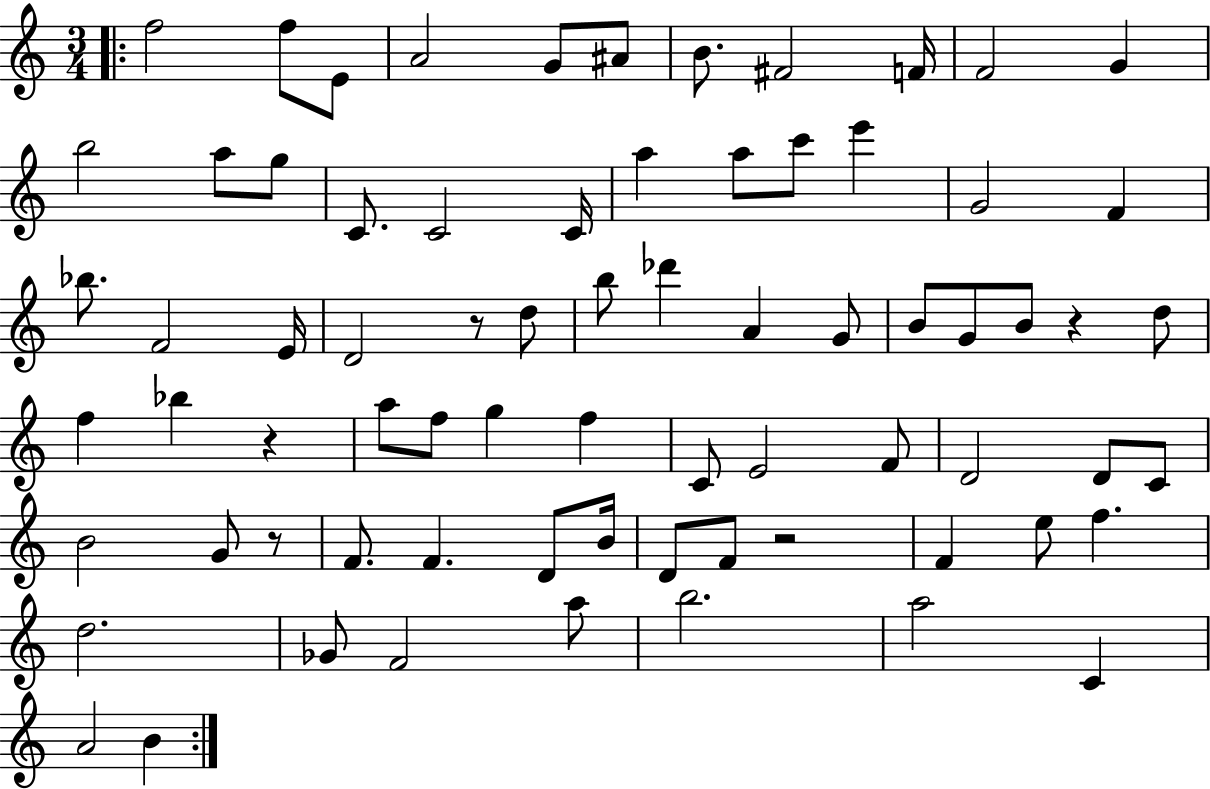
X:1
T:
M:3/4
L:1/8
K:C
|: f4 f E | A4 G ^A | B3/2 ^F4 =F/2 | F4 G2 |
b4 a g | C3/2 C4 C/2 | a2 a c' e'2 | G4 F2 |
_b3/2 F4 E/2 | D4 z d | b _d'2 A2 G | B G B z2 d |
f2 _b2 z2 | a f g2 f2 | C E4 F | D4 D C |
B4 G z | F3/2 F3 D B/2 | D F z4 | F2 e f3 |
d6 | _G F4 a | b6 | a4 C2 |
A4 B2 :|